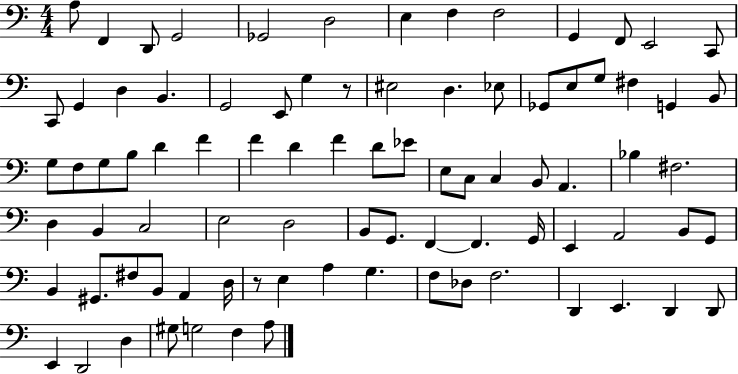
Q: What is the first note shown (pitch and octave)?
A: A3